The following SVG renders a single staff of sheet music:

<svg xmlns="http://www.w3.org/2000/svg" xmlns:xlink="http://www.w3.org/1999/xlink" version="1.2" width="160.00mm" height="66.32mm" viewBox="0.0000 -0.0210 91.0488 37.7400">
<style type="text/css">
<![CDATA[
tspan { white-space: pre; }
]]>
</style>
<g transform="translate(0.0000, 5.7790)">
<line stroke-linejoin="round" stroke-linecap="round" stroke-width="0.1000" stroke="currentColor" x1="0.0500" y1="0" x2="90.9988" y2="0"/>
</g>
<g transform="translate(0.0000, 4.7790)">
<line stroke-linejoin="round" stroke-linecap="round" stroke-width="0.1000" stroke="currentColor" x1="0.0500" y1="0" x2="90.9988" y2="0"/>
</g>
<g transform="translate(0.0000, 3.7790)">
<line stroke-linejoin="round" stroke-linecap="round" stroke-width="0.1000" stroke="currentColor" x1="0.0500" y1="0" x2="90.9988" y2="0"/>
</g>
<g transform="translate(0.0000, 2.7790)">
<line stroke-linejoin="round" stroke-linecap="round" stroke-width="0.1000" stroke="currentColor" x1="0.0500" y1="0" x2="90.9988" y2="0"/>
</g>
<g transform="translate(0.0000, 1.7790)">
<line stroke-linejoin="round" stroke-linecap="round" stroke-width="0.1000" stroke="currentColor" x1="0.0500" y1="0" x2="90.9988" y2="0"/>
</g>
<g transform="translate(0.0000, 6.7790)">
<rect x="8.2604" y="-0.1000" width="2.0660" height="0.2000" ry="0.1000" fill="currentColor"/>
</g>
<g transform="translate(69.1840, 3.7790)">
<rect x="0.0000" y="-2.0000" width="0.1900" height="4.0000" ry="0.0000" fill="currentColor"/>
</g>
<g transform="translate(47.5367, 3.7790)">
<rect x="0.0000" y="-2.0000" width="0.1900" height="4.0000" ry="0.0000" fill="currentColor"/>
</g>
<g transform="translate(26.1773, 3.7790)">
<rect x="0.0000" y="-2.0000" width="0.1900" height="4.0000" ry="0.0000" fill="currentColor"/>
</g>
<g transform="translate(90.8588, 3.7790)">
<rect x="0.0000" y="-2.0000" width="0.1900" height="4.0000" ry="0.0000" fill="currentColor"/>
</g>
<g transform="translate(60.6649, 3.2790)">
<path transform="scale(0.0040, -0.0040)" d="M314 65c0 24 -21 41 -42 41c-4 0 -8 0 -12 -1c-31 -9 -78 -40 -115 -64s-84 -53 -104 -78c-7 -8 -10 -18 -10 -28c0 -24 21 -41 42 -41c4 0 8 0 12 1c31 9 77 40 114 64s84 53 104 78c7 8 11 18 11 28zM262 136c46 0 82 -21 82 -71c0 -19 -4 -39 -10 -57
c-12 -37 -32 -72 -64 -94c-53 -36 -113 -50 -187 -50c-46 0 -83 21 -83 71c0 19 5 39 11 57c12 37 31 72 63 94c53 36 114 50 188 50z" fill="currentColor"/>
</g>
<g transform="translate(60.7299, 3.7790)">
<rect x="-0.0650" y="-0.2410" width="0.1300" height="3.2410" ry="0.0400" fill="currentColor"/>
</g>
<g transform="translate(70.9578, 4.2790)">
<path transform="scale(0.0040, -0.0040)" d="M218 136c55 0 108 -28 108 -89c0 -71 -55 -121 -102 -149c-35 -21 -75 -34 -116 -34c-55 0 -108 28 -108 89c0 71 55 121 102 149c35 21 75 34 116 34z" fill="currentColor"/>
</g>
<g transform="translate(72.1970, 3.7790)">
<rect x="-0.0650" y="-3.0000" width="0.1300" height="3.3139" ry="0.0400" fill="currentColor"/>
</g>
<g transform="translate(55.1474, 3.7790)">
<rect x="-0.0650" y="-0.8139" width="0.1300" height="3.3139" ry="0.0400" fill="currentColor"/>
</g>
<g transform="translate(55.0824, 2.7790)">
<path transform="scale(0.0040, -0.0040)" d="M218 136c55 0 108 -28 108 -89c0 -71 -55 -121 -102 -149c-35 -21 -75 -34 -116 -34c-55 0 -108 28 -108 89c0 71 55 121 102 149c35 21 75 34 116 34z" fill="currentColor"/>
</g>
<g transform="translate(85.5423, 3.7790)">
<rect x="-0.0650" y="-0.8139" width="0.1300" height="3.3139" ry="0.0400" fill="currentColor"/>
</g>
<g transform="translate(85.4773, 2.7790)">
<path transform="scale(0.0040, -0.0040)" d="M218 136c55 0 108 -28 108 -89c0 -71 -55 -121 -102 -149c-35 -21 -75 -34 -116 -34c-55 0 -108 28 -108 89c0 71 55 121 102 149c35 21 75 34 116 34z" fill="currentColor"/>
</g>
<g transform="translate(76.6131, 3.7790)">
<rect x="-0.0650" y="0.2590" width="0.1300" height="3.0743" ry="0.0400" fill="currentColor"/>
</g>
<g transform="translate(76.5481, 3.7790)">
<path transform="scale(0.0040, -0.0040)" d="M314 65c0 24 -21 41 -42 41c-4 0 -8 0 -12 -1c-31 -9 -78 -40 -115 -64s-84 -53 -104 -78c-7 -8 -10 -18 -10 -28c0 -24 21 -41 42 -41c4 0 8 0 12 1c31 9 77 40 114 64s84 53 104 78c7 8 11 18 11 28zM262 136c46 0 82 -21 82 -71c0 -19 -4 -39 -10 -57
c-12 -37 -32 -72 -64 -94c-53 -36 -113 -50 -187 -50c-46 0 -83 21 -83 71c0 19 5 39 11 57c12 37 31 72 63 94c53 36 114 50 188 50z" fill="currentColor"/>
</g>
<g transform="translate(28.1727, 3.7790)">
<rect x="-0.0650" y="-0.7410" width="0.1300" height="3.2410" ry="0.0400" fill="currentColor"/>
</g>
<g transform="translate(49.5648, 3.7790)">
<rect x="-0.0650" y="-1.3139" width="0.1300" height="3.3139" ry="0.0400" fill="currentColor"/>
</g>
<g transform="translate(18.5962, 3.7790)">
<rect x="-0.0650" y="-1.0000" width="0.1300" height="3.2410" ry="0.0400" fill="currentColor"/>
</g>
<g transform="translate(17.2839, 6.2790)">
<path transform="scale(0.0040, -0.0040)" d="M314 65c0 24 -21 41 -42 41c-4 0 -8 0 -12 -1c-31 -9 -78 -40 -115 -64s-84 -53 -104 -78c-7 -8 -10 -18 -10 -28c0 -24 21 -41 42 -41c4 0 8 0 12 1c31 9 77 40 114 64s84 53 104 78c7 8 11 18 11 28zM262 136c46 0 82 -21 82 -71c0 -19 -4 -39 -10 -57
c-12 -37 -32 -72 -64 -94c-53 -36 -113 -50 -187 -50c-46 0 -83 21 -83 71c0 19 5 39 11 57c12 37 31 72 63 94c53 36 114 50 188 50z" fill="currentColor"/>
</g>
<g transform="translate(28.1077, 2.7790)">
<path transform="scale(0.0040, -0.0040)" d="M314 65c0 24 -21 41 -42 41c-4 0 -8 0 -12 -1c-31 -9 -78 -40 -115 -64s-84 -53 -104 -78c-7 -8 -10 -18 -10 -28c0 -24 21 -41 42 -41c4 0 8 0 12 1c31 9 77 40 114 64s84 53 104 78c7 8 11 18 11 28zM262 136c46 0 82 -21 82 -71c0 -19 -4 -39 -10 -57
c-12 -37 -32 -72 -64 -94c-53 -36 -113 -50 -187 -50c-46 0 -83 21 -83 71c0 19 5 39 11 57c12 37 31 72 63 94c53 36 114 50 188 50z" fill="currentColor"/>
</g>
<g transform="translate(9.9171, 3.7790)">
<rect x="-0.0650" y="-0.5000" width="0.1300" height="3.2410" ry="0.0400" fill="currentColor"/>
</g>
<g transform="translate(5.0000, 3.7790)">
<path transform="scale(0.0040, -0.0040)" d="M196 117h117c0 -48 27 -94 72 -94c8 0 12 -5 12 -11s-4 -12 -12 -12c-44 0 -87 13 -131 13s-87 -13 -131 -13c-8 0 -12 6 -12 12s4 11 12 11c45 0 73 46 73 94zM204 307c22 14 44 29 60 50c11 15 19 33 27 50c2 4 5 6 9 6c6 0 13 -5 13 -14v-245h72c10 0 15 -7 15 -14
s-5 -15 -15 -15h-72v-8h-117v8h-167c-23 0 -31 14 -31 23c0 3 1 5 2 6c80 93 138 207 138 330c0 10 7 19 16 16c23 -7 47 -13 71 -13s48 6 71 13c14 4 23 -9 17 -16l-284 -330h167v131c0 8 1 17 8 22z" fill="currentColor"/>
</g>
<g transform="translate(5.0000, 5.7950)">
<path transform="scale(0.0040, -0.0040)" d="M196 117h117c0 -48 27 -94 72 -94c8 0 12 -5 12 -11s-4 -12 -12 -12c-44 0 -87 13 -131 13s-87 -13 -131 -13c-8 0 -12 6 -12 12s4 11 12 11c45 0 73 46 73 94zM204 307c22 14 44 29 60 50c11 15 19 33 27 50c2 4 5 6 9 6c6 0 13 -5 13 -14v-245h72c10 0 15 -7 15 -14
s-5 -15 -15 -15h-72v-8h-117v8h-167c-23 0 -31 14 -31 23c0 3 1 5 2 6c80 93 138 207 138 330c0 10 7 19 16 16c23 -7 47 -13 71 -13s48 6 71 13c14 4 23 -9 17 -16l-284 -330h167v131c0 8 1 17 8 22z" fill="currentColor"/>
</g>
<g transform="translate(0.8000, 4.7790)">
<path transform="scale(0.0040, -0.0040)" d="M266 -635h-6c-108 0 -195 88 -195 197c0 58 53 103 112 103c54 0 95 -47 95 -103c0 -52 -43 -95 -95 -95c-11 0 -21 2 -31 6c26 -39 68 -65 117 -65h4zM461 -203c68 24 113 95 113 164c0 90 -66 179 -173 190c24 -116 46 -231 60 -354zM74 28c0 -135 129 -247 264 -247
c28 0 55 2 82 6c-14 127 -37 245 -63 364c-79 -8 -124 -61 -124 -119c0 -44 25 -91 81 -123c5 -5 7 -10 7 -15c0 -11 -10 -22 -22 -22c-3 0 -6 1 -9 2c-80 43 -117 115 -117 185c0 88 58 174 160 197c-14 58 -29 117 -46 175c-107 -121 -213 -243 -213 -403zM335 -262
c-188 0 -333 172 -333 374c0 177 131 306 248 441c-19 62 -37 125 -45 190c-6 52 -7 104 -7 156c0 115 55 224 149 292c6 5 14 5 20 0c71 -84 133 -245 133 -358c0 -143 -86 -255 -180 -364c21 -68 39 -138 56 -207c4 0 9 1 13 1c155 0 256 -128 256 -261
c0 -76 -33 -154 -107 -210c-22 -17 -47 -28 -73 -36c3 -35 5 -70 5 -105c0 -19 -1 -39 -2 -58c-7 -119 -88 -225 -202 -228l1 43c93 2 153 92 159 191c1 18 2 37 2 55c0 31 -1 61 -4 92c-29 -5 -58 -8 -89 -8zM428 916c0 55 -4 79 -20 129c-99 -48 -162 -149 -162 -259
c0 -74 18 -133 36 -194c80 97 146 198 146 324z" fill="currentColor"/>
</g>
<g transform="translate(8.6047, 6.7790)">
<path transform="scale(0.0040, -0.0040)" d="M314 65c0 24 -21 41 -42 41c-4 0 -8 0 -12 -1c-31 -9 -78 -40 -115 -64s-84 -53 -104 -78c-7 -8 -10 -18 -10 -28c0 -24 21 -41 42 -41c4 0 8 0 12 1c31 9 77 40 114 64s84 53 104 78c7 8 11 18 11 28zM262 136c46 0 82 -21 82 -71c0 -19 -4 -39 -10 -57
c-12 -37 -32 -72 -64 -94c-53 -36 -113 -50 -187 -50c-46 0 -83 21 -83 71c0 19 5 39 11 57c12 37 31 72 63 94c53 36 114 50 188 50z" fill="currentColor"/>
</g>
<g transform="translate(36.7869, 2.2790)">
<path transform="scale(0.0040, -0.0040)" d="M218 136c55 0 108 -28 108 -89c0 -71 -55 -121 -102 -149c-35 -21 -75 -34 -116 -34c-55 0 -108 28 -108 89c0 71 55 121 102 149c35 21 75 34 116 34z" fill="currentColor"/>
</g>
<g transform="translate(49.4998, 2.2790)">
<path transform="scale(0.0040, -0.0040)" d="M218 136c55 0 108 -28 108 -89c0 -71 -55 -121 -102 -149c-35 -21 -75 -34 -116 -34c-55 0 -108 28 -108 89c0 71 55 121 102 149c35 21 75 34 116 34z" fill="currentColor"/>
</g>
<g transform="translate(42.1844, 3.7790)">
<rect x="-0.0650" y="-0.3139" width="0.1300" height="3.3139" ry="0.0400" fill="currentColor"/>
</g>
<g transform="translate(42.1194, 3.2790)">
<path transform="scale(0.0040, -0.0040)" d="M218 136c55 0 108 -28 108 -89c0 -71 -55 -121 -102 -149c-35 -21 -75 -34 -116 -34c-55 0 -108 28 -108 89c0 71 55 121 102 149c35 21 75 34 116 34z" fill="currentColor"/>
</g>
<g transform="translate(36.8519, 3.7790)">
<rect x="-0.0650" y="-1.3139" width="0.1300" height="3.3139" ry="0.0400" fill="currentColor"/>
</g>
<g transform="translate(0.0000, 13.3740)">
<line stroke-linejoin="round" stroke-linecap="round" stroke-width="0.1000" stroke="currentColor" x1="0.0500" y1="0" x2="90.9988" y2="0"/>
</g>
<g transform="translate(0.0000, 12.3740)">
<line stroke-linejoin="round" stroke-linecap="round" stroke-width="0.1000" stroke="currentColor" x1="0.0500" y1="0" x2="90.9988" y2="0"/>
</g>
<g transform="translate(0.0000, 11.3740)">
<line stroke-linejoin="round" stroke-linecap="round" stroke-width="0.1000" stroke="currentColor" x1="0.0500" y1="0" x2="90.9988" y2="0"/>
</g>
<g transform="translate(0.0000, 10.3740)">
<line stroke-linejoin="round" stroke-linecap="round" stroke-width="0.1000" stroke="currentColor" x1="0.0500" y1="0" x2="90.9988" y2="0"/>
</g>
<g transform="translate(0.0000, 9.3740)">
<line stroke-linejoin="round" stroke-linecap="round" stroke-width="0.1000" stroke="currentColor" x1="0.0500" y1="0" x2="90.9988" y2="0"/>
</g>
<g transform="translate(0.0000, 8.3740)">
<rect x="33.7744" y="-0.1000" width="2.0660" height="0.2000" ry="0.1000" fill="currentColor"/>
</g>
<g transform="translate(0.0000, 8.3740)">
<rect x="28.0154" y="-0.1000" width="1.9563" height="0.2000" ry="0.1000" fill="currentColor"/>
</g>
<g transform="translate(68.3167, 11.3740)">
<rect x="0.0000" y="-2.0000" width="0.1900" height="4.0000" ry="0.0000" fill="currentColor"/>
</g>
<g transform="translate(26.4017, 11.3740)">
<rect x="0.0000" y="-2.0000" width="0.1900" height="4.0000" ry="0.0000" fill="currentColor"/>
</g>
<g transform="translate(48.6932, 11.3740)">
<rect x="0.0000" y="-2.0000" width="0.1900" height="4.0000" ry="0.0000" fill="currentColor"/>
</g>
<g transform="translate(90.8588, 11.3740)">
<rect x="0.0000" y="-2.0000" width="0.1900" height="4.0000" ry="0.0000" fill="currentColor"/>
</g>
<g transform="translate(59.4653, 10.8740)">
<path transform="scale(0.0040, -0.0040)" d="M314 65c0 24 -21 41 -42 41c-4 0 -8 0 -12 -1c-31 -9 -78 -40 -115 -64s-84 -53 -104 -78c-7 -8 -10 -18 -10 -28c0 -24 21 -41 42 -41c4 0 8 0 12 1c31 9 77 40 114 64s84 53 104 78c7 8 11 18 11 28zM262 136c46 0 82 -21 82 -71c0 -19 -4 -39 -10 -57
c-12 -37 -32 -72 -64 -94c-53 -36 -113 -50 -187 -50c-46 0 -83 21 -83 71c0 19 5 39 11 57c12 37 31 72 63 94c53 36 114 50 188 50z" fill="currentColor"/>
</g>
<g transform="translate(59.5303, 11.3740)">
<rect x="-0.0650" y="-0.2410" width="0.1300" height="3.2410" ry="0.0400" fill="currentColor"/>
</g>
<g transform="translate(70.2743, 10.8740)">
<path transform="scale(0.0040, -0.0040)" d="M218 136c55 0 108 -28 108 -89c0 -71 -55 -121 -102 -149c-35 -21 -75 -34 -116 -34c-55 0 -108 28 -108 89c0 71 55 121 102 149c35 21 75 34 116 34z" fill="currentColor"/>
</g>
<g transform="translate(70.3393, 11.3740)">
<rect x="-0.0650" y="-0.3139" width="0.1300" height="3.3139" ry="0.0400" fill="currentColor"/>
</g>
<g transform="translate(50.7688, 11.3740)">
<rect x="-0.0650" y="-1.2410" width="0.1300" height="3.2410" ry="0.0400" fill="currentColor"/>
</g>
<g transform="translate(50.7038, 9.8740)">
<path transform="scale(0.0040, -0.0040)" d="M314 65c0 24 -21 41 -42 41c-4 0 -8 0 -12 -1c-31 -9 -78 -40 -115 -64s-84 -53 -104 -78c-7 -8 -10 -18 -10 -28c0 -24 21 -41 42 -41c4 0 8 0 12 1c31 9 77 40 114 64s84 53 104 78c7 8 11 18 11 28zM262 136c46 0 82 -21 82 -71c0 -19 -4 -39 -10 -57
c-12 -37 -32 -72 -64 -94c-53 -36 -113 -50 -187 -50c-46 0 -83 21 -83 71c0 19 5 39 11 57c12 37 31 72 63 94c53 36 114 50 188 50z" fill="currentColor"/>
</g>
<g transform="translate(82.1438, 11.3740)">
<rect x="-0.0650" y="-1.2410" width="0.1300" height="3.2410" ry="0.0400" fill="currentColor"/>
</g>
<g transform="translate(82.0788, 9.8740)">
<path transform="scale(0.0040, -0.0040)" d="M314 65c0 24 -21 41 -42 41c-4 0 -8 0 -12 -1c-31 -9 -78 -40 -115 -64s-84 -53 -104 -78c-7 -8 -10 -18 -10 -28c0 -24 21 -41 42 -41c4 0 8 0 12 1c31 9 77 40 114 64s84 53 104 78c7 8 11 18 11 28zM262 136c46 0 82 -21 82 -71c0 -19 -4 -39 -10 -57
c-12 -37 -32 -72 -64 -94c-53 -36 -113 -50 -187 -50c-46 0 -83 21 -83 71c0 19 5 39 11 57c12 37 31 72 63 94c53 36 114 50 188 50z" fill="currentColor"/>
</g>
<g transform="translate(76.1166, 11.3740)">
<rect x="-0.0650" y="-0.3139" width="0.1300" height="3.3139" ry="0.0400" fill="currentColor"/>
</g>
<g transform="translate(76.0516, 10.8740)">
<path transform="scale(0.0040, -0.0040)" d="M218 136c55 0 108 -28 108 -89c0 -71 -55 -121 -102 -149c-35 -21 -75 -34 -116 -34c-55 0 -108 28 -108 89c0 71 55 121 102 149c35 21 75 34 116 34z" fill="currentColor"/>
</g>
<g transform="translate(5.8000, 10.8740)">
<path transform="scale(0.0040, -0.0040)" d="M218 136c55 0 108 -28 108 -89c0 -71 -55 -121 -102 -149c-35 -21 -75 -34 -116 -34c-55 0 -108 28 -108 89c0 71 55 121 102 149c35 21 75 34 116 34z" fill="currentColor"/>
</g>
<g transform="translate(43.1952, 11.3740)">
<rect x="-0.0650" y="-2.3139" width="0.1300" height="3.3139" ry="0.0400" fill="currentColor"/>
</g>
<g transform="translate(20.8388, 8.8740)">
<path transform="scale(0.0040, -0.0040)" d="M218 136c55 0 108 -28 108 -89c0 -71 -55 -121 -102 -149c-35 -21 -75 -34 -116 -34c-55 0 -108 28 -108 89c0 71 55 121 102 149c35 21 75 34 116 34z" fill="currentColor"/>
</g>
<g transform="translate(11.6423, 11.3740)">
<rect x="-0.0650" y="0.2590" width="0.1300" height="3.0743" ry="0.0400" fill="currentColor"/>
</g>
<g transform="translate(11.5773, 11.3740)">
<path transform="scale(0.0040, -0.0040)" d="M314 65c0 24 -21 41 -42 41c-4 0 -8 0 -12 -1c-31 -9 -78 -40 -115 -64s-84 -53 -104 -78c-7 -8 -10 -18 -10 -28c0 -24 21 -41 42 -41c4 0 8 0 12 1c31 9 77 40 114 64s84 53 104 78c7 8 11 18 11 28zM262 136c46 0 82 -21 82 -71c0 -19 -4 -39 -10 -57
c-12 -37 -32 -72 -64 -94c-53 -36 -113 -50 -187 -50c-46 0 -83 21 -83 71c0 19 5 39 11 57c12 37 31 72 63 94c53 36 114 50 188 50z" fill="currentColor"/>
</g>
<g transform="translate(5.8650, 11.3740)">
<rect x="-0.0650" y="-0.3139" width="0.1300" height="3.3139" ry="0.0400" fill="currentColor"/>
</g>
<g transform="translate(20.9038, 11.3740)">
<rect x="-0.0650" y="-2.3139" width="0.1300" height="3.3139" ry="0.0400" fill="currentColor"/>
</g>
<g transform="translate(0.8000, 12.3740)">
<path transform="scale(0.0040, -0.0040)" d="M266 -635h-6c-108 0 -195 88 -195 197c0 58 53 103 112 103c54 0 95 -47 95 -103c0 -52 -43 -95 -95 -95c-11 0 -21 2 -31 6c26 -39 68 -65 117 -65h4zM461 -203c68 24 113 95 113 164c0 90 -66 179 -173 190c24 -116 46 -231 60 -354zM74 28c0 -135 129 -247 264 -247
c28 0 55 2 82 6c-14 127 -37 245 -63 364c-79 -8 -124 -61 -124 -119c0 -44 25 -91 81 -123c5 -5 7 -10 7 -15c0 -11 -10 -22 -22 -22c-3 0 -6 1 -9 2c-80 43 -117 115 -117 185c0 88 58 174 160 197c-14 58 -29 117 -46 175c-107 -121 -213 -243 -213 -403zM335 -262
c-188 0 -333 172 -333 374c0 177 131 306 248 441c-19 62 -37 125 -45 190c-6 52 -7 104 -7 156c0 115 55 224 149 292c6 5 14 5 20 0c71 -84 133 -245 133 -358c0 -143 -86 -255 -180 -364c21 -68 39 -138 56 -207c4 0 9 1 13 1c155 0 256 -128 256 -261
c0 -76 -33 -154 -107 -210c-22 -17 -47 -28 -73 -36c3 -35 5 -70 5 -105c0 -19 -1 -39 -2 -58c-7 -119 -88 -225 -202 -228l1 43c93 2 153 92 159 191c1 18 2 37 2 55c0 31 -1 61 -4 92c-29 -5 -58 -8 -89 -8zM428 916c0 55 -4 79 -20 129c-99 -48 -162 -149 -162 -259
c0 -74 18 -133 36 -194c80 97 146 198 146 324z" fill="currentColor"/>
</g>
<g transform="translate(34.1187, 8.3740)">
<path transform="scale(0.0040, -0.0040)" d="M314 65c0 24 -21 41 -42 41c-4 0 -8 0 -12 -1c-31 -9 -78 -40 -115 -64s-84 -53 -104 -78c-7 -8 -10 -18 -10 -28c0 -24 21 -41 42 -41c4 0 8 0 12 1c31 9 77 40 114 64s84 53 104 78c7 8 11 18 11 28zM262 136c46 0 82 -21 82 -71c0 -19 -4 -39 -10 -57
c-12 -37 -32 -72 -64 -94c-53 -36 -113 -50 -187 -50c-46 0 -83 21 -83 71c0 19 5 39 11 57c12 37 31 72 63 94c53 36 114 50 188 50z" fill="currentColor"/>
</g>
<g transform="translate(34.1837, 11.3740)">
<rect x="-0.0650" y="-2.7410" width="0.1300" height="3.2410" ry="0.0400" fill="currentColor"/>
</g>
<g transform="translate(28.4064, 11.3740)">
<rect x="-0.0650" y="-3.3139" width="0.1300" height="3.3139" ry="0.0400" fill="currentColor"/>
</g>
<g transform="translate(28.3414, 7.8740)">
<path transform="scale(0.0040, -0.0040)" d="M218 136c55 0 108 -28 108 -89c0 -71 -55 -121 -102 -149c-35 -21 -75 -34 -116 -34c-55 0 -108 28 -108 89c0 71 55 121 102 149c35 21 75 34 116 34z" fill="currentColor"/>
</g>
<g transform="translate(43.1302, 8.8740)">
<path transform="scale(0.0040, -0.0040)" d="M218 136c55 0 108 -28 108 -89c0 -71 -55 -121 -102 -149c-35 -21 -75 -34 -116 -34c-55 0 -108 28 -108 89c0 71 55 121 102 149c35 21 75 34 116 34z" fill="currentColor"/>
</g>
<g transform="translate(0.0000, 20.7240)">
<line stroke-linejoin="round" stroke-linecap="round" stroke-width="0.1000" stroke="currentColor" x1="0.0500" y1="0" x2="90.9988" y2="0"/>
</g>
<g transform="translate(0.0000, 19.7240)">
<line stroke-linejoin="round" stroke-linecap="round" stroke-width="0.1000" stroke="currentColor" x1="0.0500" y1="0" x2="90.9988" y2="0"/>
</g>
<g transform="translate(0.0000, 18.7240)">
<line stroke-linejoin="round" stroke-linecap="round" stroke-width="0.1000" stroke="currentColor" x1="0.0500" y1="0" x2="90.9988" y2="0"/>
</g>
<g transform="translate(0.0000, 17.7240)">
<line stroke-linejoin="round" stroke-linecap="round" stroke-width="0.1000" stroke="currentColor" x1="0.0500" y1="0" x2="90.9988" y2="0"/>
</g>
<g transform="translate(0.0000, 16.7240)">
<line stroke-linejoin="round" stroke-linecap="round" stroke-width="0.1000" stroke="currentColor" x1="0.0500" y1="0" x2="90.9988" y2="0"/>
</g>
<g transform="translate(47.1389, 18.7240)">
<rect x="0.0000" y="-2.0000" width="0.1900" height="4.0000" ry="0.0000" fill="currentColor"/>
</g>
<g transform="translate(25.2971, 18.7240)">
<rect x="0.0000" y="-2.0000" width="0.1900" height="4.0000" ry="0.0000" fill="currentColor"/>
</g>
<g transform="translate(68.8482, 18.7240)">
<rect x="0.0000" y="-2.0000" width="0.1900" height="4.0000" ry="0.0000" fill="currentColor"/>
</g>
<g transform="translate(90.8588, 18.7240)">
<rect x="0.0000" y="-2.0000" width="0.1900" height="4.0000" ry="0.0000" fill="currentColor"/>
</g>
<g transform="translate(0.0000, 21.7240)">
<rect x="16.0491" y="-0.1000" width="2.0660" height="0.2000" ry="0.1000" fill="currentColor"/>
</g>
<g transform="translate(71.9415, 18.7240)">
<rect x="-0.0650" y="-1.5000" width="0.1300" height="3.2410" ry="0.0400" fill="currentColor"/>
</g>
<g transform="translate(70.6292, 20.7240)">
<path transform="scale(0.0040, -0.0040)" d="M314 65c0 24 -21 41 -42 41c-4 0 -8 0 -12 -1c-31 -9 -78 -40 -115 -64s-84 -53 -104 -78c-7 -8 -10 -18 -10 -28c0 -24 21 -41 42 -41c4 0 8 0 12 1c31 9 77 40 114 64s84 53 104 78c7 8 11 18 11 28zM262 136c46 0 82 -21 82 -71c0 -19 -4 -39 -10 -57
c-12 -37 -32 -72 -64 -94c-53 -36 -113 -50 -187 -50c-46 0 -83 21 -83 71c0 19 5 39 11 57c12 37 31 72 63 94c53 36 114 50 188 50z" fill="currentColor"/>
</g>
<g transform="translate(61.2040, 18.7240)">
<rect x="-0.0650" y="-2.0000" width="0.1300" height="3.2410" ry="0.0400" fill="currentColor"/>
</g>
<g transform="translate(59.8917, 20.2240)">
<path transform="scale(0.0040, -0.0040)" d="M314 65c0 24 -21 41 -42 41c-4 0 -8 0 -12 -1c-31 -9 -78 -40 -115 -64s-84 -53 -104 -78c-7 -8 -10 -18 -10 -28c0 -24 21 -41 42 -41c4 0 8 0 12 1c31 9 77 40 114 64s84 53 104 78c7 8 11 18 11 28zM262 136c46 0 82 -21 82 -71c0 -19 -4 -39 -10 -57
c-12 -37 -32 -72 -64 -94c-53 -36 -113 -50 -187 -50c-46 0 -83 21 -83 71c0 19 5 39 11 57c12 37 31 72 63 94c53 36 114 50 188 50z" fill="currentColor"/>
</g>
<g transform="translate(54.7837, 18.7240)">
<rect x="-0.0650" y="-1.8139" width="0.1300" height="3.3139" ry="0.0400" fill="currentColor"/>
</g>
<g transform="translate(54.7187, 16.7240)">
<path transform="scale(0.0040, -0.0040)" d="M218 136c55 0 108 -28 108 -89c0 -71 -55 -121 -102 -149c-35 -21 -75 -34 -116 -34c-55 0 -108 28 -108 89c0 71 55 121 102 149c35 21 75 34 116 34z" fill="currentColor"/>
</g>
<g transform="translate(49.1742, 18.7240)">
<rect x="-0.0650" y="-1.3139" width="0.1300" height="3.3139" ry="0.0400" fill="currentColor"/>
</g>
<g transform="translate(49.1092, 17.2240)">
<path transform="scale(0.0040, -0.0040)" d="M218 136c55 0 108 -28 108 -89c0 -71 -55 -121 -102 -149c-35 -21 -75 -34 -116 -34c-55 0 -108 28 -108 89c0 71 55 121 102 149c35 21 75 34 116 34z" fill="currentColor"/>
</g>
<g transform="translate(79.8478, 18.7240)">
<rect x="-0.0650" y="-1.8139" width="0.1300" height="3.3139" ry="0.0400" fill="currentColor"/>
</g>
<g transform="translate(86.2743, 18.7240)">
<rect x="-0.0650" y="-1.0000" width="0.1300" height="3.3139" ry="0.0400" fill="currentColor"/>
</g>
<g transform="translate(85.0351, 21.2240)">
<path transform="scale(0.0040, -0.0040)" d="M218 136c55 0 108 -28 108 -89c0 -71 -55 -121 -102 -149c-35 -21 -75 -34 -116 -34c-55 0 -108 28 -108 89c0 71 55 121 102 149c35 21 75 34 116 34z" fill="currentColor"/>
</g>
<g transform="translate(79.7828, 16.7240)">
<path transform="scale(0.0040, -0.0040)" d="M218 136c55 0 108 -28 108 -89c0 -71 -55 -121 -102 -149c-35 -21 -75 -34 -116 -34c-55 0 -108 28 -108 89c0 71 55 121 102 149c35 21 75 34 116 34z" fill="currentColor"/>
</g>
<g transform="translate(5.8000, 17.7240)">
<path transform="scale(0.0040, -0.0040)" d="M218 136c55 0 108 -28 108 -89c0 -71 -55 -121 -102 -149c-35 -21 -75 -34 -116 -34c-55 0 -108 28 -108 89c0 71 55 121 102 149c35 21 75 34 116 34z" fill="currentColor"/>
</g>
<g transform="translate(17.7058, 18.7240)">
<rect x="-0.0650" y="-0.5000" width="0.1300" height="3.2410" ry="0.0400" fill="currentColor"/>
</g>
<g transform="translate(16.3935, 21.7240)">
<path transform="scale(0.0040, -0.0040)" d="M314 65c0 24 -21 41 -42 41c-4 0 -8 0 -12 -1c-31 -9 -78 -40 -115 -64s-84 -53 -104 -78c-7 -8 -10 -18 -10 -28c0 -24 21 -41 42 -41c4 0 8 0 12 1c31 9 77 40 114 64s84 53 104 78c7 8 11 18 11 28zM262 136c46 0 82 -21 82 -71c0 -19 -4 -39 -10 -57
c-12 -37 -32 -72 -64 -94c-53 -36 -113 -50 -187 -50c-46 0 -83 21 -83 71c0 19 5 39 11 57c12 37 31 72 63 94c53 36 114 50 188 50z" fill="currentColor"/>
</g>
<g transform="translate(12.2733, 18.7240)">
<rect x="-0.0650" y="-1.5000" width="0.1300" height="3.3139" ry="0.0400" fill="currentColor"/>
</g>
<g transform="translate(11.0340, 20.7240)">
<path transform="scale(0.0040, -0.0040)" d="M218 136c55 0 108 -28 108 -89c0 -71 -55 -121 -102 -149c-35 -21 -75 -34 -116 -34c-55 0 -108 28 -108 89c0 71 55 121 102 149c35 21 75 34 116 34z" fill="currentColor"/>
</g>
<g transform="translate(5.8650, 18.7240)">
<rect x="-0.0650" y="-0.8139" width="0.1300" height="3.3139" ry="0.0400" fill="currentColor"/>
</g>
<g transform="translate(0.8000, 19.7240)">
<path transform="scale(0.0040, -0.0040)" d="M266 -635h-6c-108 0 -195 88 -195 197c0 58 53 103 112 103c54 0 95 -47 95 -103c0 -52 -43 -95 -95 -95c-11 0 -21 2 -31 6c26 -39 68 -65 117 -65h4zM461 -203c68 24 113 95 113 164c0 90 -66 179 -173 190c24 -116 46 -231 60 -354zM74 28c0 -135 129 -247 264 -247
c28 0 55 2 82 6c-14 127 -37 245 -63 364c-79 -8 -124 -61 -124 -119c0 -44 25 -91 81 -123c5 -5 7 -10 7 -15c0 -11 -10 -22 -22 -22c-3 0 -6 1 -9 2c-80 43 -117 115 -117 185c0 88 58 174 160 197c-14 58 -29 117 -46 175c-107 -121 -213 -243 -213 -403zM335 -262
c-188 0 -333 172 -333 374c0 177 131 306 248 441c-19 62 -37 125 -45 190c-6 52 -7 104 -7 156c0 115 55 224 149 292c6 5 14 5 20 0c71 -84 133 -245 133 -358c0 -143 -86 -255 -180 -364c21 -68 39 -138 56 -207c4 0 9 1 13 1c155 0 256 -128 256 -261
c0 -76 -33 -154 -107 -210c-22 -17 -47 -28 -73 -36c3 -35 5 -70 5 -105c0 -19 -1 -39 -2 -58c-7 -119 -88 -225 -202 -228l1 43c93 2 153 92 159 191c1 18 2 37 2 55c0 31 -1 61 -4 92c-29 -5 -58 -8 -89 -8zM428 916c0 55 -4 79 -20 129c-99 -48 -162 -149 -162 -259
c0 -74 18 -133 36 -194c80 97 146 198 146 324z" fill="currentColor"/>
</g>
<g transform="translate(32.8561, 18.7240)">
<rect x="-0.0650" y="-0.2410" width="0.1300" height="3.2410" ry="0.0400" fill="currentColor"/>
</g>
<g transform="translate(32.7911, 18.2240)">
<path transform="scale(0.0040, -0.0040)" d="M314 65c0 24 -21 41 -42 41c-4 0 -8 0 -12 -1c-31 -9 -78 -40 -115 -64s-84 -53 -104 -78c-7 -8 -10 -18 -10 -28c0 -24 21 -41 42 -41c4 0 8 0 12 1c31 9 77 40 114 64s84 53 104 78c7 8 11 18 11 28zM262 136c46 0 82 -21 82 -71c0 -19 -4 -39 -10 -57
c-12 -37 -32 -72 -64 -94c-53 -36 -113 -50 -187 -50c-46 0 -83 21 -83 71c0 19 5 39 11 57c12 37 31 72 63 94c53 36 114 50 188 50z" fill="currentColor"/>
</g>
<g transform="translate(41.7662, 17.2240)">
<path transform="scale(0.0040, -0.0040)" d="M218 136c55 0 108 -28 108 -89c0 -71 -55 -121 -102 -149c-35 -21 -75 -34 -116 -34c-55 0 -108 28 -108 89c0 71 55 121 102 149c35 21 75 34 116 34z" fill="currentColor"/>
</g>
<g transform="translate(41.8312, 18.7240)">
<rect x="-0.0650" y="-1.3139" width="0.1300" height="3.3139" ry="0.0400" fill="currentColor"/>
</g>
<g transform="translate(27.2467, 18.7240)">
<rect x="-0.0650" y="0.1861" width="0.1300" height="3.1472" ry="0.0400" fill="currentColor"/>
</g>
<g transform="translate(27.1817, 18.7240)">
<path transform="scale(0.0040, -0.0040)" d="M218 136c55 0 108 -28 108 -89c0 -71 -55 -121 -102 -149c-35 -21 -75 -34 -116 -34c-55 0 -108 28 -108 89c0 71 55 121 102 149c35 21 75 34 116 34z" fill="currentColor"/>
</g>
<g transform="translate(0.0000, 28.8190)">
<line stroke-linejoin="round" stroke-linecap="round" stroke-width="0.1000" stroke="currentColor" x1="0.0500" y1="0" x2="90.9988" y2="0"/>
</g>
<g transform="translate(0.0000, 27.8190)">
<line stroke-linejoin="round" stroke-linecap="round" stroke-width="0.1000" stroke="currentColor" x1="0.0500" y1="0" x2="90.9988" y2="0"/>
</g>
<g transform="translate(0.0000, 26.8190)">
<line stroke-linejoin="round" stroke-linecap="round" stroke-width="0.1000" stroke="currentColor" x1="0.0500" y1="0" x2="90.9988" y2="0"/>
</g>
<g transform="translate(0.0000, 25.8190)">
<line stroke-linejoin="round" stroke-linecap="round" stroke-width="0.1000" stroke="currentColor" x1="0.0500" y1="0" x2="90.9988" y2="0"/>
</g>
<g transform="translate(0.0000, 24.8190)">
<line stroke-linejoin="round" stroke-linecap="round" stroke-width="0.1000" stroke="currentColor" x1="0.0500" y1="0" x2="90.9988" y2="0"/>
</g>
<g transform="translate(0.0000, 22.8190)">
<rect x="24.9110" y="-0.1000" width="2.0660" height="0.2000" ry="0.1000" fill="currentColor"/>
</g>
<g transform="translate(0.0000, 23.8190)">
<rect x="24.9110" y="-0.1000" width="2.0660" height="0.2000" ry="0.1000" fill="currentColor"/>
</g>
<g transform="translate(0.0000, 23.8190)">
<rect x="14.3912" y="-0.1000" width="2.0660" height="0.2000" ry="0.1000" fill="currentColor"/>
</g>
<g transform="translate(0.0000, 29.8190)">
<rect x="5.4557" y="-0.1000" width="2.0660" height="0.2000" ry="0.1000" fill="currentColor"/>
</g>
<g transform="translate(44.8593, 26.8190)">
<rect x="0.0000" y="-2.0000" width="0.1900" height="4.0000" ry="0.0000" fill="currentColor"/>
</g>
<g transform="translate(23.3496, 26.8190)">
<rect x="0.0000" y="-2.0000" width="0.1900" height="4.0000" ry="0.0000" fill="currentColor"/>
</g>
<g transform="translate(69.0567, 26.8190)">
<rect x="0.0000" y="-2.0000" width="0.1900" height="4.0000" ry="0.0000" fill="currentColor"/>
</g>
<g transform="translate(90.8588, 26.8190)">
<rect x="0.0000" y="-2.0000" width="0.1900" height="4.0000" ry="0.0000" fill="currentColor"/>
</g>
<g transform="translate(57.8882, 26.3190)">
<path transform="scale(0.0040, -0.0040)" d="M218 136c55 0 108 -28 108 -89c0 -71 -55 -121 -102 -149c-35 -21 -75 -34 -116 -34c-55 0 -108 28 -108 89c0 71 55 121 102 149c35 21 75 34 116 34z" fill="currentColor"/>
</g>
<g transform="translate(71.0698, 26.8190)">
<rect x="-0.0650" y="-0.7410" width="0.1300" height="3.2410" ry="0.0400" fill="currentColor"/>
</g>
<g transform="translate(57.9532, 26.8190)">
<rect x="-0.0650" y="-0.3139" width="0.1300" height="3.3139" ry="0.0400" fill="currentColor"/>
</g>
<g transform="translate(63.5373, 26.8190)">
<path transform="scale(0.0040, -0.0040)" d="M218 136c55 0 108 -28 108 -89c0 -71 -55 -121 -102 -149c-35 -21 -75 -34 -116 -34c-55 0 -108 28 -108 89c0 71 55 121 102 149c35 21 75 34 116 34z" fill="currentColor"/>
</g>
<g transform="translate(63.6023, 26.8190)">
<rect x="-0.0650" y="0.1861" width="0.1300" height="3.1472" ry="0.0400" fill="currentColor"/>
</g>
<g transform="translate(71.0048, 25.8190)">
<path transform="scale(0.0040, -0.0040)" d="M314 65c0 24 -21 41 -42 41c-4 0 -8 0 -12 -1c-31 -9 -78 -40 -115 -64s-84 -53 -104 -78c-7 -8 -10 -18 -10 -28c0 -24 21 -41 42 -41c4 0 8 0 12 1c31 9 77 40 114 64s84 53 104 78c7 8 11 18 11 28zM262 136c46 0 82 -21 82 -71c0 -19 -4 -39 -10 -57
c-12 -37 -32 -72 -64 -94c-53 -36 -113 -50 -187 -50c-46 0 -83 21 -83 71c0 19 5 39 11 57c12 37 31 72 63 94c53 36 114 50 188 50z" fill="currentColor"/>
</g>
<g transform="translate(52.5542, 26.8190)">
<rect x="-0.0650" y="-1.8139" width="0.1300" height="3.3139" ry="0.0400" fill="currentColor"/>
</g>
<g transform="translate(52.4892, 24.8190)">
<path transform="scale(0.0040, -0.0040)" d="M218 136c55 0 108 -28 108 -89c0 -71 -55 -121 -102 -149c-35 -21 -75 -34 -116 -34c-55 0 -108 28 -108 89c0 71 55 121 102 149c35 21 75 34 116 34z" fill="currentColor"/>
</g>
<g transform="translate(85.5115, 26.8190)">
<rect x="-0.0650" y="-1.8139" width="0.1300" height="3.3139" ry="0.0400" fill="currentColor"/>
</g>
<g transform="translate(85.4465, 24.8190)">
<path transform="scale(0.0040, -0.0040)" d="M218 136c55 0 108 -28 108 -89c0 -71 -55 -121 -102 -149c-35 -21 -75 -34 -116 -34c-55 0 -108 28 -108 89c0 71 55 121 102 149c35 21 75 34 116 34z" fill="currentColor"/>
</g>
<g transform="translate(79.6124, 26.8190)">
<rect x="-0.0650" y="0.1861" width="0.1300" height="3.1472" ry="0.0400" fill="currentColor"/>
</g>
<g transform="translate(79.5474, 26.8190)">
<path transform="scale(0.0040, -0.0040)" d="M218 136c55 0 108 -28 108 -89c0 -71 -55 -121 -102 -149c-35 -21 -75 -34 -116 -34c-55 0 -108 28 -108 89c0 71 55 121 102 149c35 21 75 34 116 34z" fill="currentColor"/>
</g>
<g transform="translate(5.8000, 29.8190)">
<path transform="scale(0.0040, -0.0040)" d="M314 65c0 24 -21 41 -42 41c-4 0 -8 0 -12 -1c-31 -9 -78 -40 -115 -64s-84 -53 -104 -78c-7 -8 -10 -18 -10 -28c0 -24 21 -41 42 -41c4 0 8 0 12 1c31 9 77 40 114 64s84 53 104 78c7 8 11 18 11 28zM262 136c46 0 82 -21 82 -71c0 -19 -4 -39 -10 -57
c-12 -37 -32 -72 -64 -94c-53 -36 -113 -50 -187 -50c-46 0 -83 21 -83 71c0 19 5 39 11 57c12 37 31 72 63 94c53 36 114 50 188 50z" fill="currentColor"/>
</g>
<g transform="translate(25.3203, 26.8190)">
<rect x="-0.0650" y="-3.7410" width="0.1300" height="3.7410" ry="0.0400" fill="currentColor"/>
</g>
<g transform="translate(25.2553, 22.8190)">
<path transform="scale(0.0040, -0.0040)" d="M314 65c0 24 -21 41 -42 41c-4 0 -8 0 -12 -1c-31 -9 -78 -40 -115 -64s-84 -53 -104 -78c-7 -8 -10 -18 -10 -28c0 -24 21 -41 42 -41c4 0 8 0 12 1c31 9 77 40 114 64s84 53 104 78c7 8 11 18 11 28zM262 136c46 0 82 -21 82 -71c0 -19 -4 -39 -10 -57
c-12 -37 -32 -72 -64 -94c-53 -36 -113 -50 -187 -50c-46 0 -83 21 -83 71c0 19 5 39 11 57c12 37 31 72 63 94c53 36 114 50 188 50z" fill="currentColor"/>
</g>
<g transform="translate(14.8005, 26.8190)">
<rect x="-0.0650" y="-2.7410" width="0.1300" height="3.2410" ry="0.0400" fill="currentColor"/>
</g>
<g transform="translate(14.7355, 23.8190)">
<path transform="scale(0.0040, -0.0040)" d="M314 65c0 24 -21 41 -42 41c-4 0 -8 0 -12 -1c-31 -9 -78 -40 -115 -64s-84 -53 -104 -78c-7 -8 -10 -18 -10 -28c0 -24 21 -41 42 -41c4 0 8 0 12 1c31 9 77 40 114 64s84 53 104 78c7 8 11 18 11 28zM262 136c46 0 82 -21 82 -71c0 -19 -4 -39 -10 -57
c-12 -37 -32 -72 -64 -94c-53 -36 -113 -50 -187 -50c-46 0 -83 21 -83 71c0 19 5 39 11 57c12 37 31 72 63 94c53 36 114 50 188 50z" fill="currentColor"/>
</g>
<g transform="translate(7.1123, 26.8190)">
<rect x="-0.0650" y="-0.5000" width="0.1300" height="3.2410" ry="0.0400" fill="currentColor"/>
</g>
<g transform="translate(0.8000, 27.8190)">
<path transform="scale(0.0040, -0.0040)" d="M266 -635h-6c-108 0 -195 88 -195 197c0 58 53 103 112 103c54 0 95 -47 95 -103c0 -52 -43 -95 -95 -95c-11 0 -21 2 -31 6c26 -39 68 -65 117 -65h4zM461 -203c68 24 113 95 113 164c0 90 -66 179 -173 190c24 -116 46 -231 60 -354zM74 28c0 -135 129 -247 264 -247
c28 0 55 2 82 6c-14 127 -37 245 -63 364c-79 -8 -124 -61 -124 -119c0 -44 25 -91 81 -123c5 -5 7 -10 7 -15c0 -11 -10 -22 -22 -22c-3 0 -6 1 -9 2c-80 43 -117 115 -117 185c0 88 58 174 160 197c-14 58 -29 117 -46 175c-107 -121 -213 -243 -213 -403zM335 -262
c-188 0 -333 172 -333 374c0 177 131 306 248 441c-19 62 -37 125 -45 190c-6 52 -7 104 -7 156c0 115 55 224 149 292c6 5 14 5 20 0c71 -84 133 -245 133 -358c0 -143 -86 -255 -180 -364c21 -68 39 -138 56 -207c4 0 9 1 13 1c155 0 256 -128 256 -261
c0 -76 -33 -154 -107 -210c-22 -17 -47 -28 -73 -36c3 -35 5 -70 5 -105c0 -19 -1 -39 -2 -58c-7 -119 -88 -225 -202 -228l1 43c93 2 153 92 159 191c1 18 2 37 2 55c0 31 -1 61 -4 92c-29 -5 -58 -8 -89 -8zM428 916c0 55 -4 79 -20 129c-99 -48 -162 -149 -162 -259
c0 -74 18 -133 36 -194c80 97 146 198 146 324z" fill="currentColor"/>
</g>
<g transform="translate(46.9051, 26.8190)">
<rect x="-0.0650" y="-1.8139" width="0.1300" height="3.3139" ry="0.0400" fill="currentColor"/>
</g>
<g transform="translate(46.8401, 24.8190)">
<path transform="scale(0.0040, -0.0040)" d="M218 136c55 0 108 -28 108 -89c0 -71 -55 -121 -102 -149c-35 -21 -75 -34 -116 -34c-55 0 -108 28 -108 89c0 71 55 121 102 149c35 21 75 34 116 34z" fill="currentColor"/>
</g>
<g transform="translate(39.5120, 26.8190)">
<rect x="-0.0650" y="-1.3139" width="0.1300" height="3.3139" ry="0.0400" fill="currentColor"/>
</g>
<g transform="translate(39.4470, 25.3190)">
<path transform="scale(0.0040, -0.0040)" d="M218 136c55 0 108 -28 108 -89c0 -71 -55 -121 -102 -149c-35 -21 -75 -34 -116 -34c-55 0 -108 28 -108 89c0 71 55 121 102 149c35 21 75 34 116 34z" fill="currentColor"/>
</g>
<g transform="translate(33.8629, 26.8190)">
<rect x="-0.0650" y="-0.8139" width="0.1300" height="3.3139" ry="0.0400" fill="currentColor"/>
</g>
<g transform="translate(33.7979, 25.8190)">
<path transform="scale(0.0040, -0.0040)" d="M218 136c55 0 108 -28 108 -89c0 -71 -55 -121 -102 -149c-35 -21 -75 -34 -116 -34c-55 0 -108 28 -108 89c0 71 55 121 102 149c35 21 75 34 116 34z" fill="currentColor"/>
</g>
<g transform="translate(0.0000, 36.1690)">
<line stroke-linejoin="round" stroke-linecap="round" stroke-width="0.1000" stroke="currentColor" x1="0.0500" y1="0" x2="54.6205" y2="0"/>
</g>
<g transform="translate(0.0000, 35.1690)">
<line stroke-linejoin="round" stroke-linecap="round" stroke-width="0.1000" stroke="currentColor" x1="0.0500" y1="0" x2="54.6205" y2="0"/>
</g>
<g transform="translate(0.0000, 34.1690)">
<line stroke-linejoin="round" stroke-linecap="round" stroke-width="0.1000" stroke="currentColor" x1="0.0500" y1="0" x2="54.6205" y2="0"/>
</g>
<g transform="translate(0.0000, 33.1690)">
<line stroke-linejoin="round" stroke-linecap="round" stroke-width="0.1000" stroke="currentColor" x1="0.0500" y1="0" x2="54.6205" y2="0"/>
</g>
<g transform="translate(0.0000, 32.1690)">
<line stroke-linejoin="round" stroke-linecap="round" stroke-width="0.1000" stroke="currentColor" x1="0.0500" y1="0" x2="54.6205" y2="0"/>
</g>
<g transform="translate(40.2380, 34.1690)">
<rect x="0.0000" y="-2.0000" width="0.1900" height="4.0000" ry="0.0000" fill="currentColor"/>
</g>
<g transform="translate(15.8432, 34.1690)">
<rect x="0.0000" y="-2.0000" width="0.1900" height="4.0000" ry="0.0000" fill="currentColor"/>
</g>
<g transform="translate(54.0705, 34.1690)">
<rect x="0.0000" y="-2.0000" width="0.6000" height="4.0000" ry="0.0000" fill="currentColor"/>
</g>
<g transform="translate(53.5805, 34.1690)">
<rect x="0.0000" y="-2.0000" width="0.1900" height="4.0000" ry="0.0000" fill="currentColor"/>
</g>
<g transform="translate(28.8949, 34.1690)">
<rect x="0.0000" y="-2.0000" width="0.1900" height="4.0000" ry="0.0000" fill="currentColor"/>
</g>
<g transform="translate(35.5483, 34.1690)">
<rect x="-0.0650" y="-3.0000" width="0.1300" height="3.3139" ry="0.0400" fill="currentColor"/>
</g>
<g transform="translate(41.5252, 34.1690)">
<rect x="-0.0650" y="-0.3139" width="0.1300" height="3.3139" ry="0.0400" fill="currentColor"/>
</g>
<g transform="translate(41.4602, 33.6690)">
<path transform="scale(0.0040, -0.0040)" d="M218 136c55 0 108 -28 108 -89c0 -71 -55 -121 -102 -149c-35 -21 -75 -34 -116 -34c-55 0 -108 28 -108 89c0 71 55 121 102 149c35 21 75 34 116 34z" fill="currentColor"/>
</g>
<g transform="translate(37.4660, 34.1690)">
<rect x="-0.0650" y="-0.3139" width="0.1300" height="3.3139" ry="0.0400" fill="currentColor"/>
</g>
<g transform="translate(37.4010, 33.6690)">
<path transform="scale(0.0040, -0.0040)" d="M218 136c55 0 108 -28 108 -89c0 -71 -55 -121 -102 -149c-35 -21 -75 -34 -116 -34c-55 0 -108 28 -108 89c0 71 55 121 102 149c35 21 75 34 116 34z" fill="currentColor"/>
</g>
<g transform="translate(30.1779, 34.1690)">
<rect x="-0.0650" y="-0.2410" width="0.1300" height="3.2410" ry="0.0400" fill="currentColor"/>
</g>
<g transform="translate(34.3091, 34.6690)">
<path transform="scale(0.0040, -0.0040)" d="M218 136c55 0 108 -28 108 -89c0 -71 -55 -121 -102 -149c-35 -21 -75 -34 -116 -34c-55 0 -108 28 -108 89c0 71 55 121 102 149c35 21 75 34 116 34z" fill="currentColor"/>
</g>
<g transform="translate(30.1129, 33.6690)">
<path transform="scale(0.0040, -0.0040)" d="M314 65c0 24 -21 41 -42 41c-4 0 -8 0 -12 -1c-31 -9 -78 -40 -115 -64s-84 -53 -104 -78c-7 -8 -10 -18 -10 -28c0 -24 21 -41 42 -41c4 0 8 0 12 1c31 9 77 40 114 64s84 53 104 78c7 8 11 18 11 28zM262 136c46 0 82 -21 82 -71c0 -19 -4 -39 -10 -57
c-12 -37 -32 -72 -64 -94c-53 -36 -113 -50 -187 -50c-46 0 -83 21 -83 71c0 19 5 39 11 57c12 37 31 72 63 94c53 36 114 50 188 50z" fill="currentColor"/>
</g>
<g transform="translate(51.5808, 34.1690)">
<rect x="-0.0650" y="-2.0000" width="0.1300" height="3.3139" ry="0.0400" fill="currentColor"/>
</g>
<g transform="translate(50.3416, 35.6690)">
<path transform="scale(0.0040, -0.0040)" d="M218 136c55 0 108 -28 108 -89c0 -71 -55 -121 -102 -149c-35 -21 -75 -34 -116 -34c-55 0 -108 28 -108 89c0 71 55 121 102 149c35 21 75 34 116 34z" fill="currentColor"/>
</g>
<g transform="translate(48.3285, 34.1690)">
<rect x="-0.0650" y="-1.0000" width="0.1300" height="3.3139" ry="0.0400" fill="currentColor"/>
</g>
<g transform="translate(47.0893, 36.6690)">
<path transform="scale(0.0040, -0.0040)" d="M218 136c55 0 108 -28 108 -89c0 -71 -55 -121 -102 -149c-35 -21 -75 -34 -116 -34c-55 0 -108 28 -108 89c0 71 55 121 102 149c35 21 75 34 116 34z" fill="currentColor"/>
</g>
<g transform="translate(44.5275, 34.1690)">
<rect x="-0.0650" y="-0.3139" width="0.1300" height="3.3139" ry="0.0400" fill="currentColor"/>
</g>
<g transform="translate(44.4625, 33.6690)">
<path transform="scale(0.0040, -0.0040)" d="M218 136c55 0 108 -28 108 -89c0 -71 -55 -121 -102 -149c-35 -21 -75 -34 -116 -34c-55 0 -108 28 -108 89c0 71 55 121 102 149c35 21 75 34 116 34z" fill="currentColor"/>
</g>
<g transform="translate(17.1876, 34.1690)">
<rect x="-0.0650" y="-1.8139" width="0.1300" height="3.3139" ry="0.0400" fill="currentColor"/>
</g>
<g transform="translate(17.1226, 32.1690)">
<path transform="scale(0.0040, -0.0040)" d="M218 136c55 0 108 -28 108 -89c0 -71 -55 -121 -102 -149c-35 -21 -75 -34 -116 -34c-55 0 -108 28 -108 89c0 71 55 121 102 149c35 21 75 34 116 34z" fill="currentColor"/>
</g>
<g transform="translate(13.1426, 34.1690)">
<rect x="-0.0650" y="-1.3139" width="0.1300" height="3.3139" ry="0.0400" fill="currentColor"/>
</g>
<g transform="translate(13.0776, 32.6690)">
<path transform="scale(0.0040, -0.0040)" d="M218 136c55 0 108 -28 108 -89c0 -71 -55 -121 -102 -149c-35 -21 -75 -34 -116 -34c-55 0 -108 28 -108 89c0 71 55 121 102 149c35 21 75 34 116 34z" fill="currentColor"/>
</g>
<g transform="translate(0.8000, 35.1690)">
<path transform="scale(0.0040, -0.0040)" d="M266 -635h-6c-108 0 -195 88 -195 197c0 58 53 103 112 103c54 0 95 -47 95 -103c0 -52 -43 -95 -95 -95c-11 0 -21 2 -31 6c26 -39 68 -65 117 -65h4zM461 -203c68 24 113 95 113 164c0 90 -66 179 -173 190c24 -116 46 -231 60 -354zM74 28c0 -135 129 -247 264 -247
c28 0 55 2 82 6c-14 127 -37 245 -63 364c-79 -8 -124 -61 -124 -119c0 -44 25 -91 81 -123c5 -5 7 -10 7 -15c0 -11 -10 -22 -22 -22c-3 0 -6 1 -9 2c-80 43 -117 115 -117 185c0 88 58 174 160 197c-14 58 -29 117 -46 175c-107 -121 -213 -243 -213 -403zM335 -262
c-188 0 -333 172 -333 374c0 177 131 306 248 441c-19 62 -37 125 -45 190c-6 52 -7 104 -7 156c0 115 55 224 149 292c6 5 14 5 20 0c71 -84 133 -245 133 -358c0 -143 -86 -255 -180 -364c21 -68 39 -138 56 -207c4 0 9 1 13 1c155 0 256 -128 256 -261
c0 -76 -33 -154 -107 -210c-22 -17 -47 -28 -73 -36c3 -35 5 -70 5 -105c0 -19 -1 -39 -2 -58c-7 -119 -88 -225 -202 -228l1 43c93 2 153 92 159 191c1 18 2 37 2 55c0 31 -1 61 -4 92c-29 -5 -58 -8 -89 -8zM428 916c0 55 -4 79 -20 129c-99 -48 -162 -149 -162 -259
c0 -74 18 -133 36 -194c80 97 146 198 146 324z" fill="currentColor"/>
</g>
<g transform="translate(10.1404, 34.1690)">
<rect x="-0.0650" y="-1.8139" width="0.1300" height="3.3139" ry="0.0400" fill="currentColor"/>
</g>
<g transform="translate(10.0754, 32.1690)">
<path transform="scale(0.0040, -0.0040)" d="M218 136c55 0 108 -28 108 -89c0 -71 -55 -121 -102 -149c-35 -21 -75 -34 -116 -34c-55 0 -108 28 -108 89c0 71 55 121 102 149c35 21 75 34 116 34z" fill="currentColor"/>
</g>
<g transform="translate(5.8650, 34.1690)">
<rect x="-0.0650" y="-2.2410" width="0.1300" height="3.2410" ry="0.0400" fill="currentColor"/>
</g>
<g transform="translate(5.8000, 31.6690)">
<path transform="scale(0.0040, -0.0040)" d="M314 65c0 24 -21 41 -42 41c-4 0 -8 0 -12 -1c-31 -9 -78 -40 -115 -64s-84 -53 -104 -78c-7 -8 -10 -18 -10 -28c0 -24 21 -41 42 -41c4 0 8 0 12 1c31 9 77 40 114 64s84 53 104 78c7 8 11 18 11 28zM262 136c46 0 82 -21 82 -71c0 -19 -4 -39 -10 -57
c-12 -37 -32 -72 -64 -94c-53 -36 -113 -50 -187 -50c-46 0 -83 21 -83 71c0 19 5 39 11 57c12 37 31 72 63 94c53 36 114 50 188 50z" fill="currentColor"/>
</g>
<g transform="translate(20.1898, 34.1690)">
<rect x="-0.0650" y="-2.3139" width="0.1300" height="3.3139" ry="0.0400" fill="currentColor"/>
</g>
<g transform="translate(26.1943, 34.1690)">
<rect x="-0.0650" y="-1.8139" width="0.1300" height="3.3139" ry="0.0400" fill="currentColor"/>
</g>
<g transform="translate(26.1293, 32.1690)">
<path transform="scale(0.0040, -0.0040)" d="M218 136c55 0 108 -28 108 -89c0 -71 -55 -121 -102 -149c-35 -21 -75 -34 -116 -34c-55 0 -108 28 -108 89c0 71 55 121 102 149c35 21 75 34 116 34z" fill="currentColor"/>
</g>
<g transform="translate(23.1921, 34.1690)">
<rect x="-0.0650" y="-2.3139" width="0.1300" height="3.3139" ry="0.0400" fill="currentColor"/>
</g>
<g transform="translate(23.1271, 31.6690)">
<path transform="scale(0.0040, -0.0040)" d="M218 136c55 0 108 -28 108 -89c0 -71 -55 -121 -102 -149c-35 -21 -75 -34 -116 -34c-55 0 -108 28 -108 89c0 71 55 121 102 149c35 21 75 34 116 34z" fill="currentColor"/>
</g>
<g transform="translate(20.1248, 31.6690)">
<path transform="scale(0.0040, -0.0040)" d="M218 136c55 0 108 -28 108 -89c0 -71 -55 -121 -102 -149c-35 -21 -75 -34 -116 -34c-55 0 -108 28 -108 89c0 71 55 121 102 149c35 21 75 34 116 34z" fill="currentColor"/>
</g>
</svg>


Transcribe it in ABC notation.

X:1
T:
M:4/4
L:1/8
K:C
C4 D4 | d4 e2 c2 | e2 d2 c4 | A2 B4 d2 |
c2 B4 g2 | b2 a4 g2 | e4 c4 | c2 c2 e4 |
d2 E2 C4 | B2 c4 e2 | e2 f2 F4 | E4 f2 D2 |
C4 a4 | c'4 d2 e2 | f2 f2 c2 B2 | d4 B2 f2 |
g4 f2 e2 | f2 g2 g2 f2 | c4 A2 c2 | c2 c2 D2 F2 |]